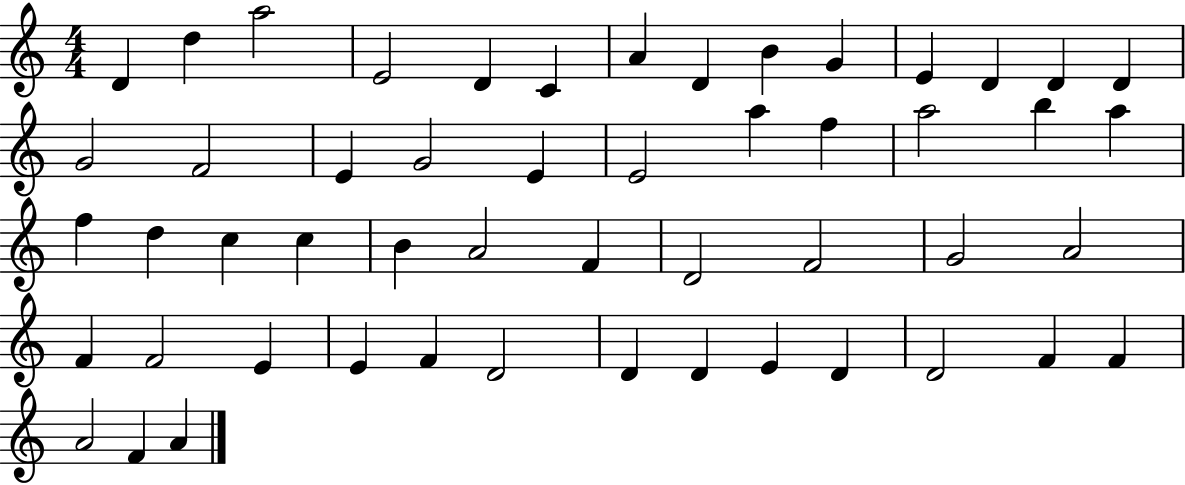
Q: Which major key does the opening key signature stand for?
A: C major